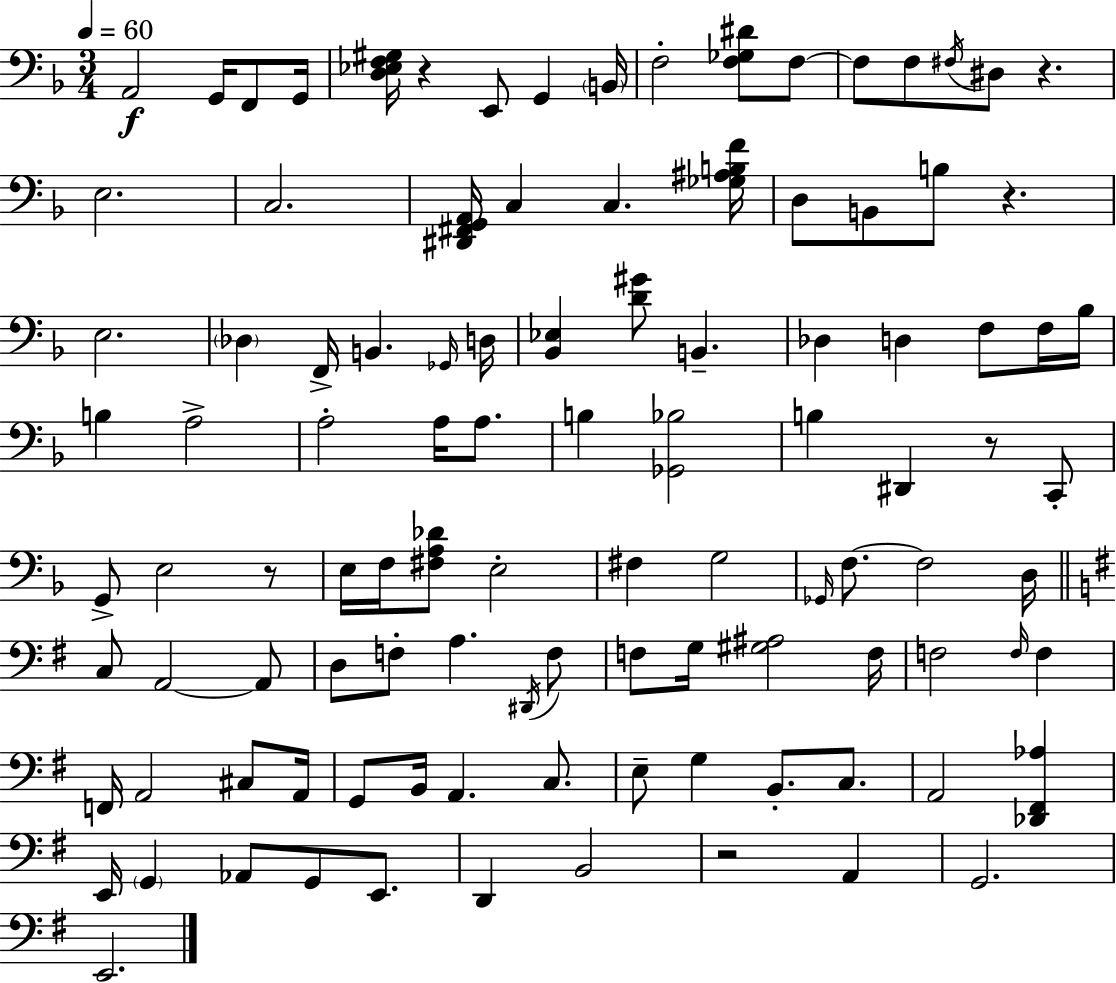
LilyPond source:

{
  \clef bass
  \numericTimeSignature
  \time 3/4
  \key f \major
  \tempo 4 = 60
  a,2\f g,16 f,8 g,16 | <d ees f gis>16 r4 e,8 g,4 \parenthesize b,16 | f2-. <f ges dis'>8 f8~ | f8 f8 \acciaccatura { fis16 } dis8 r4. | \break e2. | c2. | <dis, fis, g, a,>16 c4 c4. <ges ais b f'>16 | d8 b,8 b8 r4. | \break e2. | \parenthesize des4 f,16-> b,4. \grace { ges,16 } d16 | <bes, ees>4 <d' gis'>8 b,4.-- | des4 d4 f8 f16 bes16 | \break b4 a2-> | a2-. a16 a8. | b4 <ges, bes>2 | b4 dis,4 r8 c,8-. | \break g,8-> e2 r8 | e16 f16 <fis a des'>8 e2-. | fis4 g2 | \grace { ges,16 } f8.~ f2 d16 | \break \bar "||" \break \key e \minor c8 a,2~ a,8 | d8 f8-. a4. \acciaccatura { dis,16 } f8 | f8 g16 <gis ais>2 f16 | f2 \grace { f16 } f4 | \break f,16 a,2 cis8 a,16 | g,8 b,16 a,4. c8. | e8-- g4 b,8.-. c8. | a,2 <des, fis, aes>4 | \break e,16 \parenthesize g,4 aes,8 g,8 e,8. | d,4 b,2 | r2 a,4 | g,2. | \break e,2. | \bar "|."
}